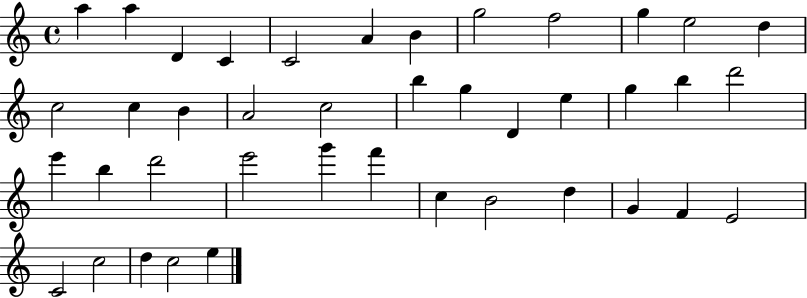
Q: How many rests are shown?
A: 0